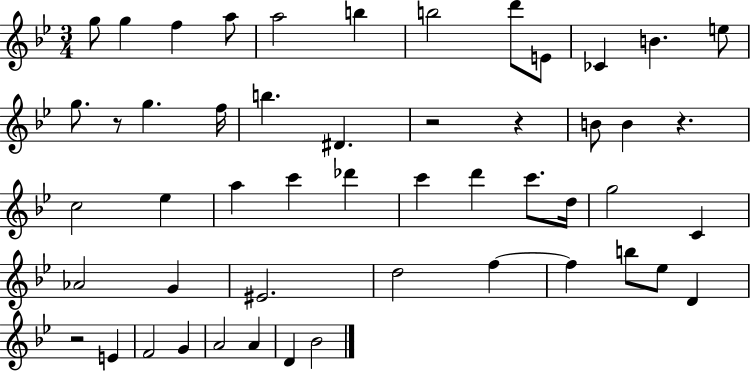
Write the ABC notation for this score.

X:1
T:
M:3/4
L:1/8
K:Bb
g g2 f2 a | a4 =b2 | =b4 d' =E | _C2 =B3 =e |
g3/2 z g3 f/2 | =b3 ^D3 | z4 z2 | =B =B2 z3 |
c4 e2 | a2 c'2 _d'2 | c'2 d'2 c'3/2 d/2 | g4 C2 |
_A4 G2 | ^E6 | d4 f2- | f2 =b e D2 |
z4 =E2 | F4 G2 | A4 A2 | D2 B4 |]